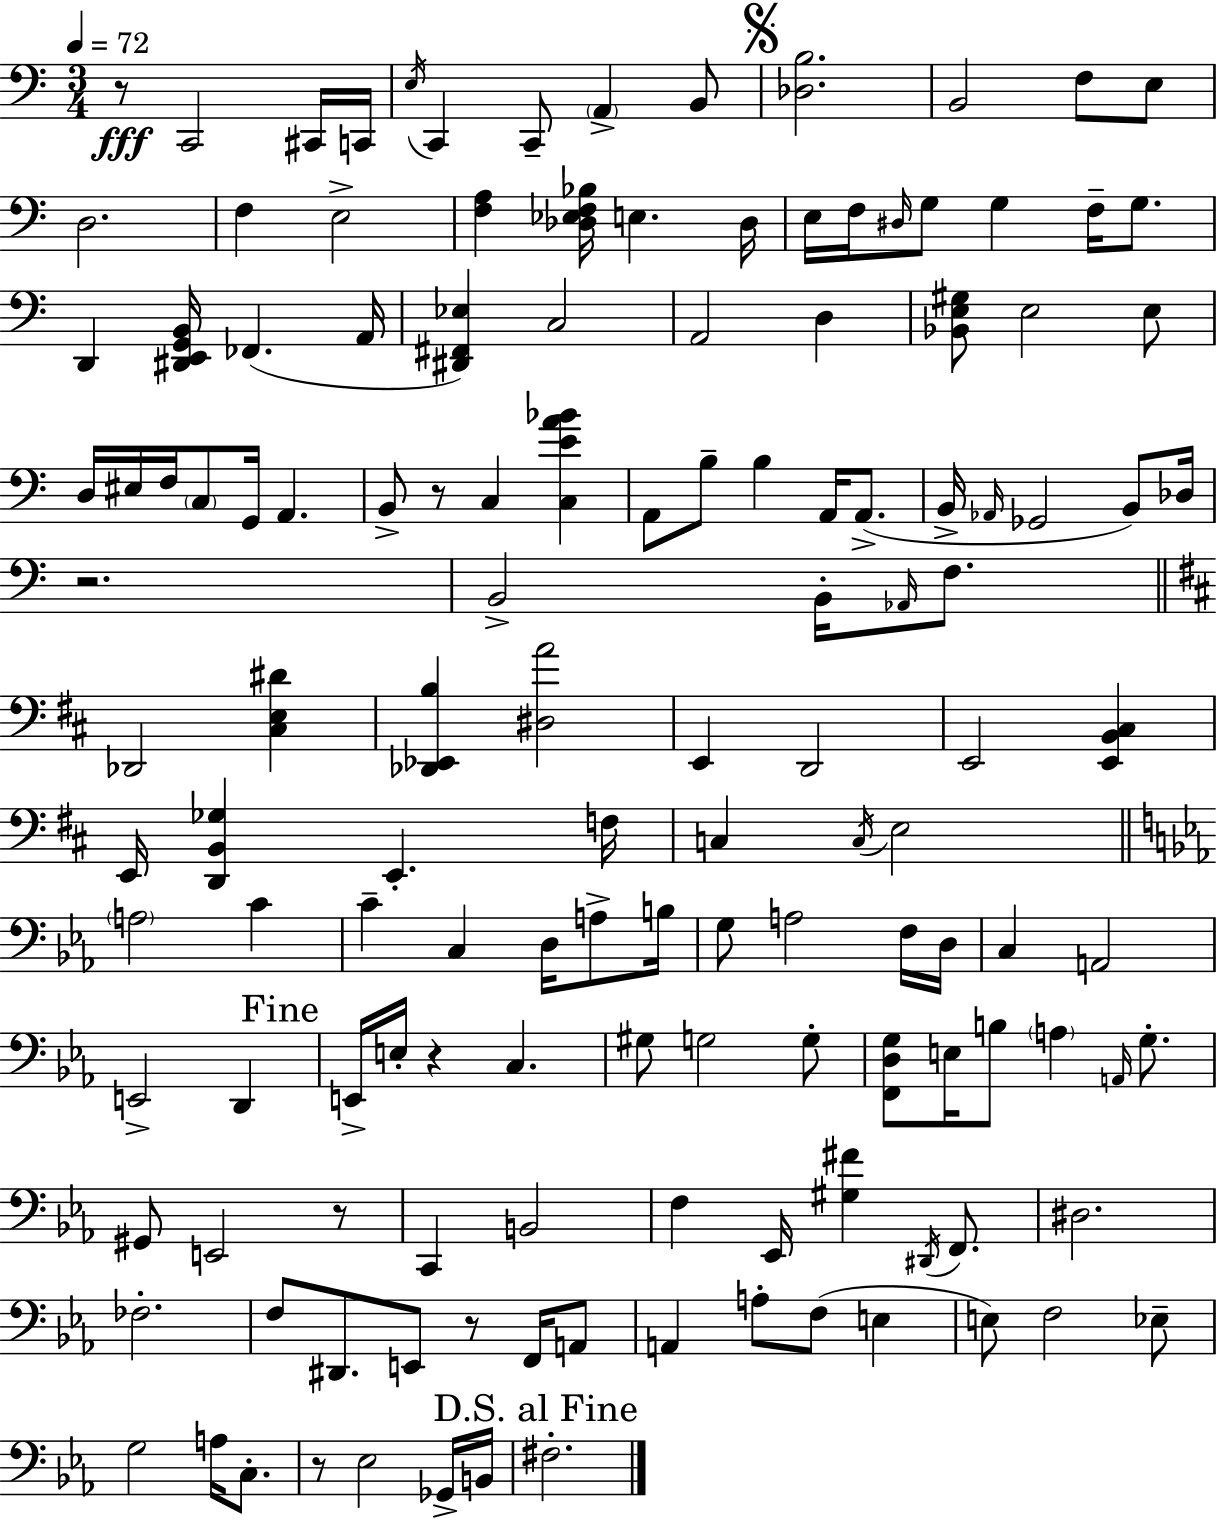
{
  \clef bass
  \numericTimeSignature
  \time 3/4
  \key a \minor
  \tempo 4 = 72
  r8\fff c,2 cis,16 c,16 | \acciaccatura { e16 } c,4 c,8-- \parenthesize a,4-> b,8 | \mark \markup { \musicglyph "scripts.segno" } <des b>2. | b,2 f8 e8 | \break d2. | f4 e2-> | <f a>4 <des ees f bes>16 e4. des16 | e16 f16 \grace { dis16 } g8 g4 f16-- g8. | \break d,4 <dis, e, g, b,>16 fes,4.( a,16 | <dis, fis, ees>4) c2 | a,2 d4 | <bes, e gis>8 e2 e8 | \break d16 eis16 f16 \parenthesize c8 g,16 a,4. | b,8-> r8 c4 <c e' a' bes'>4 | a,8 b8-- b4 a,16 a,8.->( | b,16-> \grace { aes,16 } ges,2 b,8) des16 | \break r2. | b,2-> b,16-. \grace { aes,16 } f8. | \bar "||" \break \key d \major des,2 <cis e dis'>4 | <des, ees, b>4 <dis a'>2 | e,4 d,2 | e,2 <e, b, cis>4 | \break e,16 <d, b, ges>4 e,4.-. f16 | c4 \acciaccatura { c16 } e2 | \bar "||" \break \key c \minor \parenthesize a2 c'4 | c'4-- c4 d16 a8-> b16 | g8 a2 f16 d16 | c4 a,2 | \break e,2-> d,4 | \once \override Score.RehearsalMark.break-visibility = #begin-of-line-invisible \once \override Score.RehearsalMark.self-alignment-X = #RIGHT \mark "Fine" e,16-> e16-. r4 c4. | gis8 g2 g8-. | <f, d g>8 e16 b8 \parenthesize a4 \grace { a,16 } g8.-. | \break gis,8 e,2 r8 | c,4 b,2 | f4 ees,16 <gis fis'>4 \acciaccatura { dis,16 } f,8. | dis2. | \break fes2.-. | f8 dis,8. e,8 r8 f,16 a,8 | a,4 a8-. f8( e4 | e8) f2 ees8-- | \break g2 a16 c8.-. | r8 ees2 ges,16-> b,16 | fis2.-. | \once \override Score.RehearsalMark.break-visibility = #begin-of-line-invisible \once \override Score.RehearsalMark.self-alignment-X = #RIGHT \mark "D.S. al Fine" \bar "|."
}